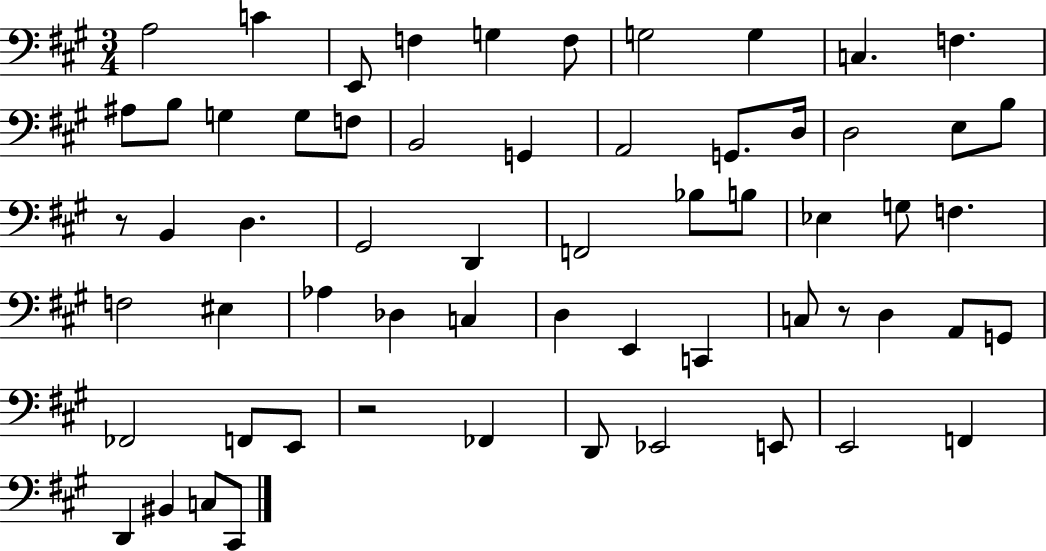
X:1
T:
M:3/4
L:1/8
K:A clef=bass
A,4 =C2 | E,, =F,2 =G,2 =F, | =G,4 =G,2 | =C,3 =F,3 |
^A, B, =G,2 =G, =F, | B,,4 =G,,2 | A,,4 =G,,3/2 D,/2 | D,4 E, B, |
z B,,2 D,3 | G,,4 D,,2 | =F,,4 _B, =B, | _E,2 =G, =F,3 |
=F,4 ^E,2 | _A,2 _D,2 =C,2 | D,2 E,,2 =C,,2 | =C, z D,2 A,, =G,, |
_F,,4 =F,, E,, | z4 _F,,2 | D,, _E,,4 =E,, | E,,4 =F,,2 |
D,,2 ^B,,2 =C, ^C,, |]